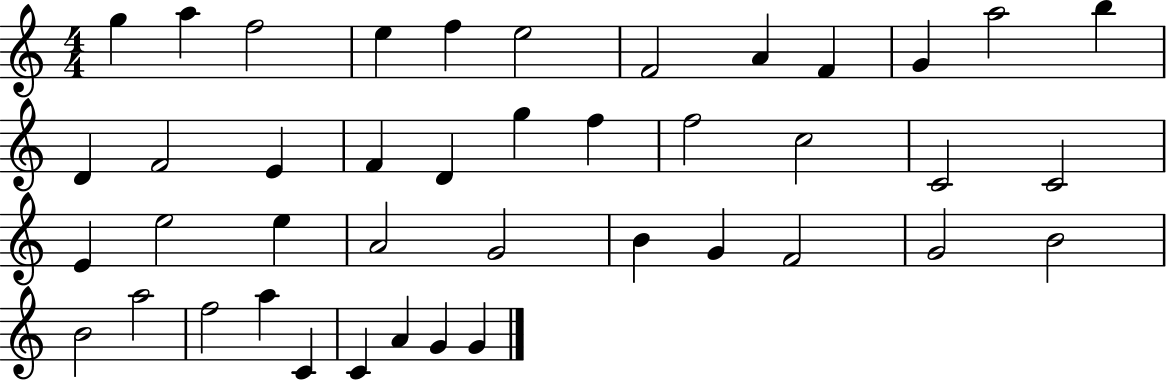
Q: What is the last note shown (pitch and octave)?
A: G4